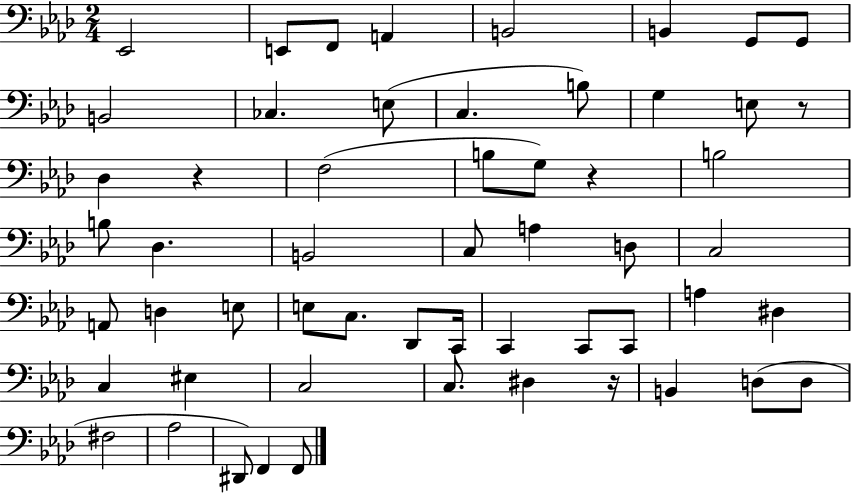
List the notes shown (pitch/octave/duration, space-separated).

Eb2/h E2/e F2/e A2/q B2/h B2/q G2/e G2/e B2/h Cb3/q. E3/e C3/q. B3/e G3/q E3/e R/e Db3/q R/q F3/h B3/e G3/e R/q B3/h B3/e Db3/q. B2/h C3/e A3/q D3/e C3/h A2/e D3/q E3/e E3/e C3/e. Db2/e C2/s C2/q C2/e C2/e A3/q D#3/q C3/q E#3/q C3/h C3/e. D#3/q R/s B2/q D3/e D3/e F#3/h Ab3/h D#2/e F2/q F2/e